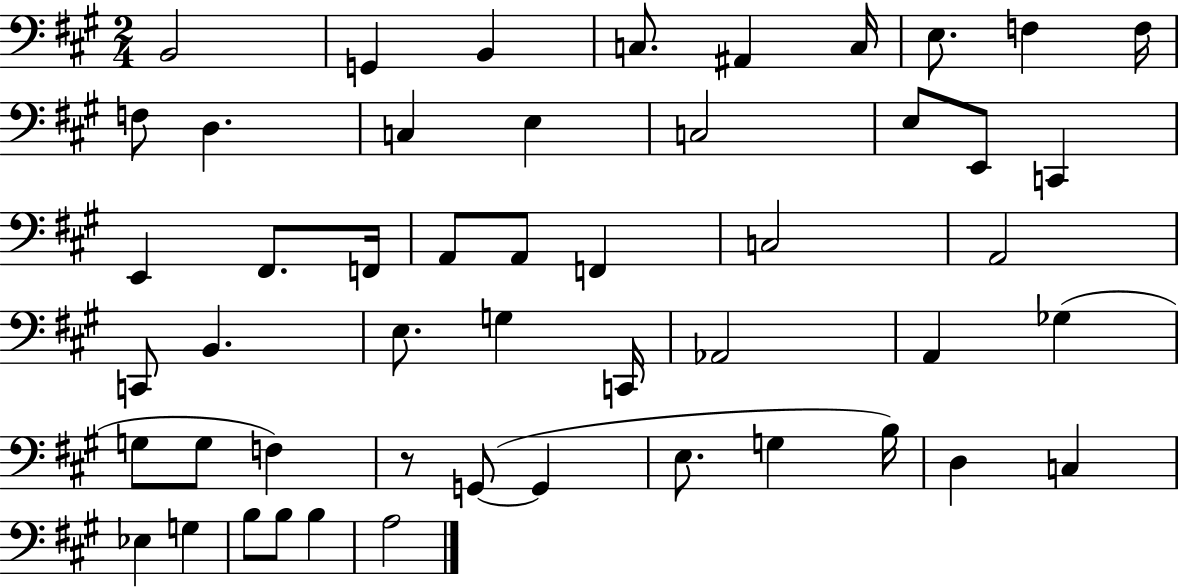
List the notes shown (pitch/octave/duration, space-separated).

B2/h G2/q B2/q C3/e. A#2/q C3/s E3/e. F3/q F3/s F3/e D3/q. C3/q E3/q C3/h E3/e E2/e C2/q E2/q F#2/e. F2/s A2/e A2/e F2/q C3/h A2/h C2/e B2/q. E3/e. G3/q C2/s Ab2/h A2/q Gb3/q G3/e G3/e F3/q R/e G2/e G2/q E3/e. G3/q B3/s D3/q C3/q Eb3/q G3/q B3/e B3/e B3/q A3/h